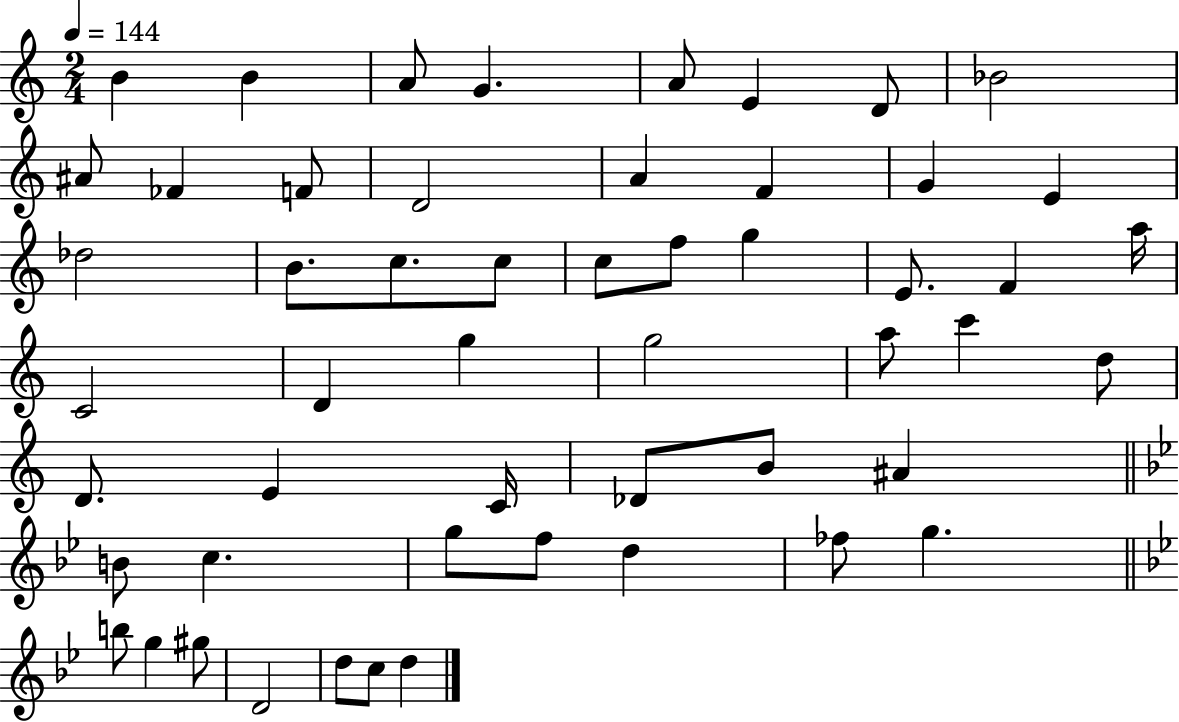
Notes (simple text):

B4/q B4/q A4/e G4/q. A4/e E4/q D4/e Bb4/h A#4/e Fb4/q F4/e D4/h A4/q F4/q G4/q E4/q Db5/h B4/e. C5/e. C5/e C5/e F5/e G5/q E4/e. F4/q A5/s C4/h D4/q G5/q G5/h A5/e C6/q D5/e D4/e. E4/q C4/s Db4/e B4/e A#4/q B4/e C5/q. G5/e F5/e D5/q Fb5/e G5/q. B5/e G5/q G#5/e D4/h D5/e C5/e D5/q